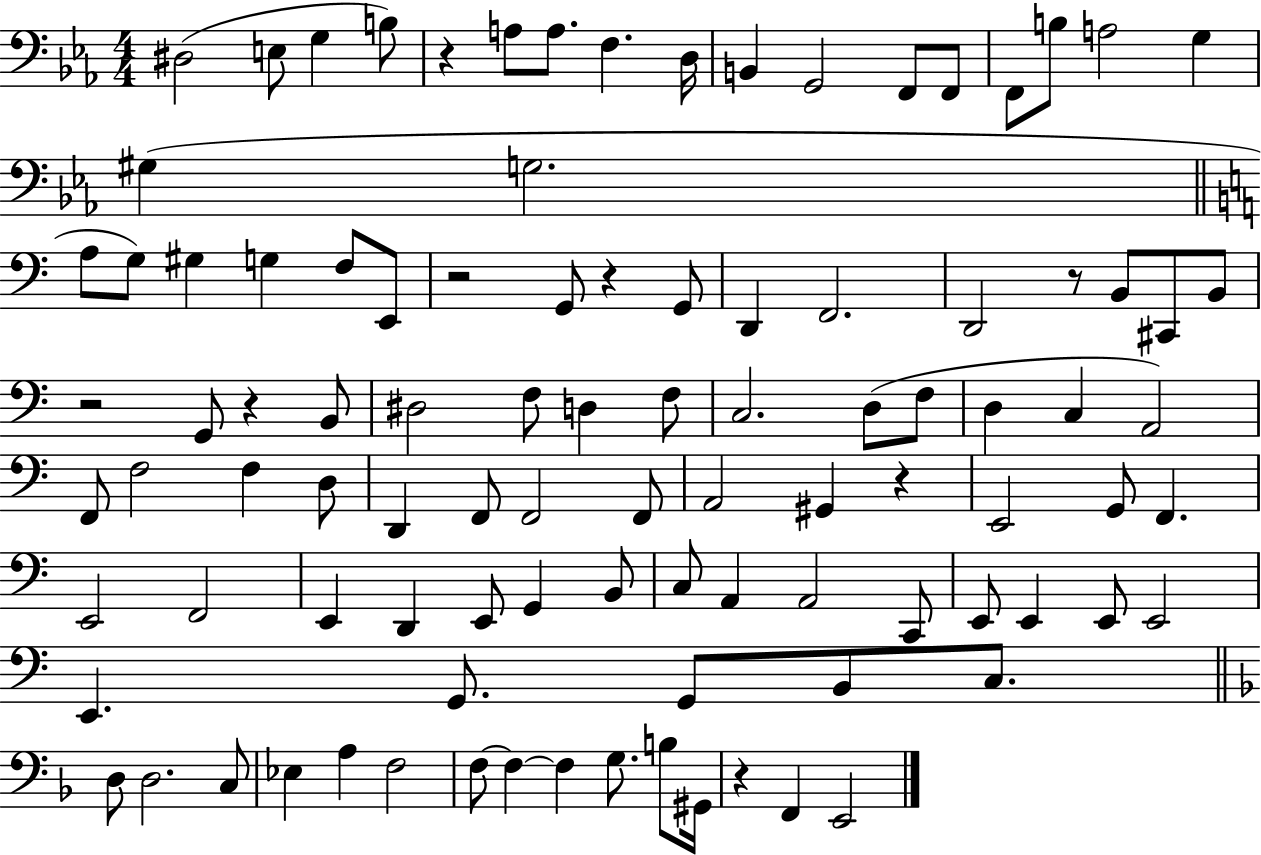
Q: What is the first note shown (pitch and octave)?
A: D#3